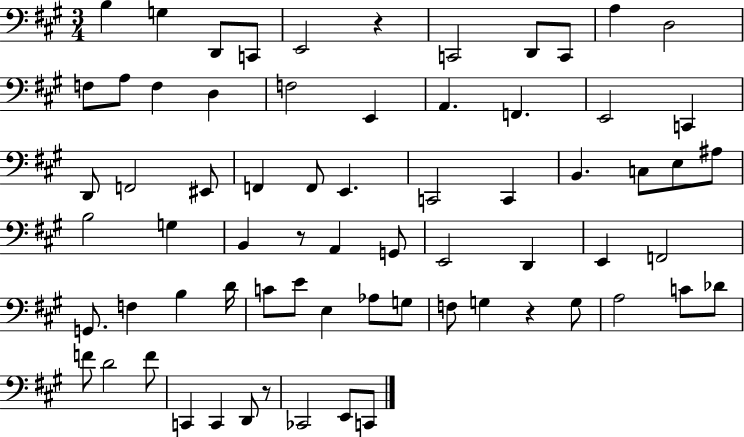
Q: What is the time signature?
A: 3/4